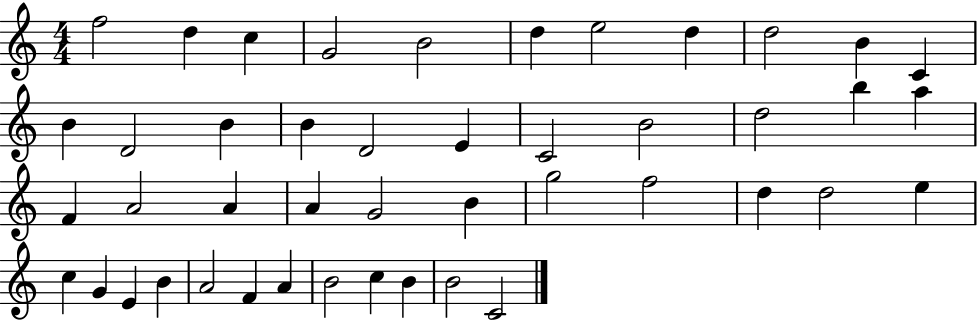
X:1
T:
M:4/4
L:1/8
K:C
f4 d2 c2 | G4 B4 | d2 e4 d2 | d4 B2 C2 |
B2 D4 B2 | B2 D4 E2 | C4 B4 | d4 b2 a2 |
F2 A4 A2 | A2 G4 B2 | g4 f4 | d2 d4 e2 |
c2 G2 E2 B2 | A4 F2 A2 | B4 c2 B2 | B4 C4 |]